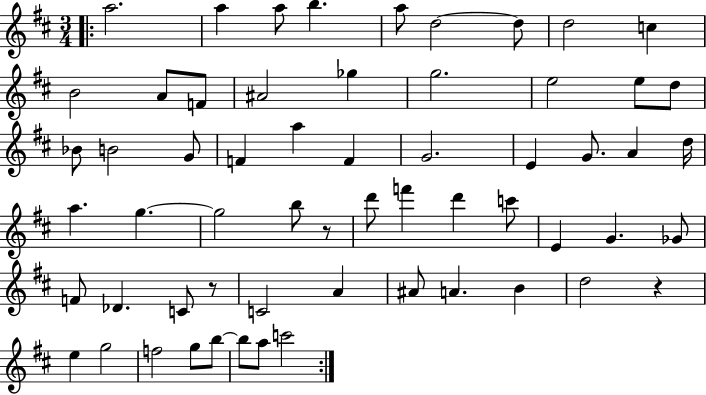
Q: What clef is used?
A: treble